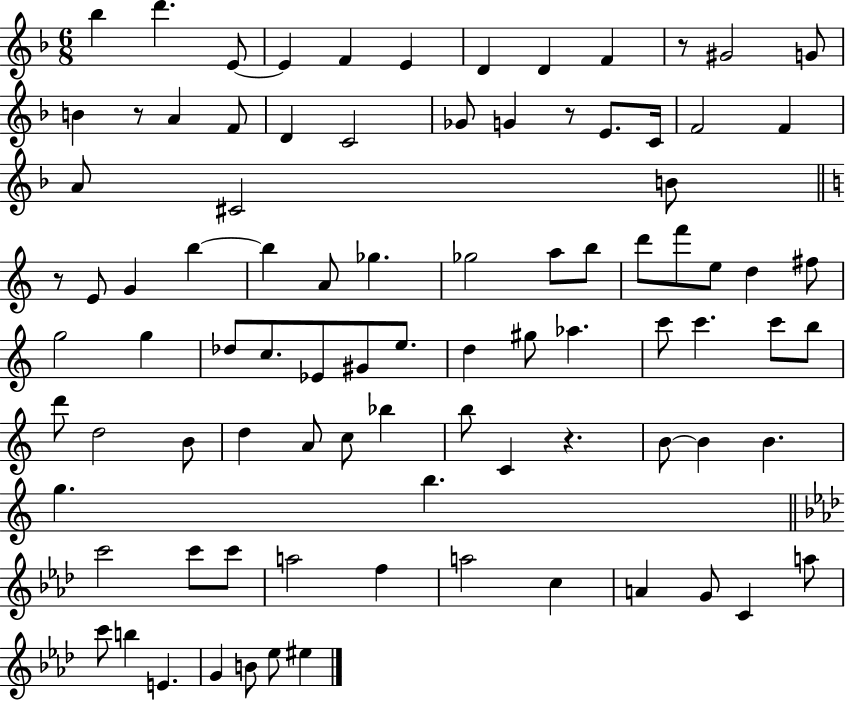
Bb5/q D6/q. E4/e E4/q F4/q E4/q D4/q D4/q F4/q R/e G#4/h G4/e B4/q R/e A4/q F4/e D4/q C4/h Gb4/e G4/q R/e E4/e. C4/s F4/h F4/q A4/e C#4/h B4/e R/e E4/e G4/q B5/q B5/q A4/e Gb5/q. Gb5/h A5/e B5/e D6/e F6/e E5/e D5/q F#5/e G5/h G5/q Db5/e C5/e. Eb4/e G#4/e E5/e. D5/q G#5/e Ab5/q. C6/e C6/q. C6/e B5/e D6/e D5/h B4/e D5/q A4/e C5/e Bb5/q B5/e C4/q R/q. B4/e B4/q B4/q. G5/q. B5/q. C6/h C6/e C6/e A5/h F5/q A5/h C5/q A4/q G4/e C4/q A5/e C6/e B5/q E4/q. G4/q B4/e Eb5/e E#5/q